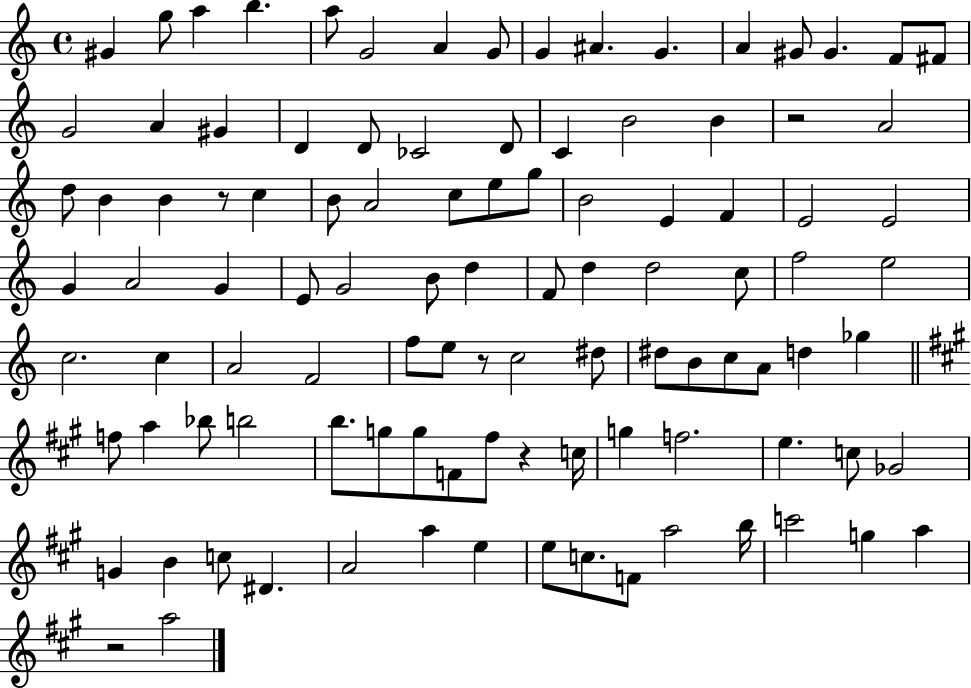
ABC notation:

X:1
T:
M:C
L:1/8
K:C
^G2 =g a2 b3 | a G4 A2 G | G2 ^A3 G3 | A2 ^G ^G3 F ^F |
G4 A2 ^G2 | D2 D _C4 D | C2 B4 B2 | z4 A4 |
d B2 B2 z c2 | B A4 c e g | B4 E2 F2 | E4 E4 |
G2 A4 G2 | E G4 B d2 | F d2 d4 c | f4 e4 |
c6 c2 | A4 F4 | f e z c4 ^d | ^d B c A =d2 _g2 ||
K:A
=f a2 _b =b4 | b3/2 =g =g =F ^f z2 =c/2 | =g2 =f6 | e3 =c _G4 |
=G2 B2 =c ^D3 | A4 a2 e2 | e =c3/2 =F a4 b/2 | =c'4 =g2 a2 |
z4 a4 |]